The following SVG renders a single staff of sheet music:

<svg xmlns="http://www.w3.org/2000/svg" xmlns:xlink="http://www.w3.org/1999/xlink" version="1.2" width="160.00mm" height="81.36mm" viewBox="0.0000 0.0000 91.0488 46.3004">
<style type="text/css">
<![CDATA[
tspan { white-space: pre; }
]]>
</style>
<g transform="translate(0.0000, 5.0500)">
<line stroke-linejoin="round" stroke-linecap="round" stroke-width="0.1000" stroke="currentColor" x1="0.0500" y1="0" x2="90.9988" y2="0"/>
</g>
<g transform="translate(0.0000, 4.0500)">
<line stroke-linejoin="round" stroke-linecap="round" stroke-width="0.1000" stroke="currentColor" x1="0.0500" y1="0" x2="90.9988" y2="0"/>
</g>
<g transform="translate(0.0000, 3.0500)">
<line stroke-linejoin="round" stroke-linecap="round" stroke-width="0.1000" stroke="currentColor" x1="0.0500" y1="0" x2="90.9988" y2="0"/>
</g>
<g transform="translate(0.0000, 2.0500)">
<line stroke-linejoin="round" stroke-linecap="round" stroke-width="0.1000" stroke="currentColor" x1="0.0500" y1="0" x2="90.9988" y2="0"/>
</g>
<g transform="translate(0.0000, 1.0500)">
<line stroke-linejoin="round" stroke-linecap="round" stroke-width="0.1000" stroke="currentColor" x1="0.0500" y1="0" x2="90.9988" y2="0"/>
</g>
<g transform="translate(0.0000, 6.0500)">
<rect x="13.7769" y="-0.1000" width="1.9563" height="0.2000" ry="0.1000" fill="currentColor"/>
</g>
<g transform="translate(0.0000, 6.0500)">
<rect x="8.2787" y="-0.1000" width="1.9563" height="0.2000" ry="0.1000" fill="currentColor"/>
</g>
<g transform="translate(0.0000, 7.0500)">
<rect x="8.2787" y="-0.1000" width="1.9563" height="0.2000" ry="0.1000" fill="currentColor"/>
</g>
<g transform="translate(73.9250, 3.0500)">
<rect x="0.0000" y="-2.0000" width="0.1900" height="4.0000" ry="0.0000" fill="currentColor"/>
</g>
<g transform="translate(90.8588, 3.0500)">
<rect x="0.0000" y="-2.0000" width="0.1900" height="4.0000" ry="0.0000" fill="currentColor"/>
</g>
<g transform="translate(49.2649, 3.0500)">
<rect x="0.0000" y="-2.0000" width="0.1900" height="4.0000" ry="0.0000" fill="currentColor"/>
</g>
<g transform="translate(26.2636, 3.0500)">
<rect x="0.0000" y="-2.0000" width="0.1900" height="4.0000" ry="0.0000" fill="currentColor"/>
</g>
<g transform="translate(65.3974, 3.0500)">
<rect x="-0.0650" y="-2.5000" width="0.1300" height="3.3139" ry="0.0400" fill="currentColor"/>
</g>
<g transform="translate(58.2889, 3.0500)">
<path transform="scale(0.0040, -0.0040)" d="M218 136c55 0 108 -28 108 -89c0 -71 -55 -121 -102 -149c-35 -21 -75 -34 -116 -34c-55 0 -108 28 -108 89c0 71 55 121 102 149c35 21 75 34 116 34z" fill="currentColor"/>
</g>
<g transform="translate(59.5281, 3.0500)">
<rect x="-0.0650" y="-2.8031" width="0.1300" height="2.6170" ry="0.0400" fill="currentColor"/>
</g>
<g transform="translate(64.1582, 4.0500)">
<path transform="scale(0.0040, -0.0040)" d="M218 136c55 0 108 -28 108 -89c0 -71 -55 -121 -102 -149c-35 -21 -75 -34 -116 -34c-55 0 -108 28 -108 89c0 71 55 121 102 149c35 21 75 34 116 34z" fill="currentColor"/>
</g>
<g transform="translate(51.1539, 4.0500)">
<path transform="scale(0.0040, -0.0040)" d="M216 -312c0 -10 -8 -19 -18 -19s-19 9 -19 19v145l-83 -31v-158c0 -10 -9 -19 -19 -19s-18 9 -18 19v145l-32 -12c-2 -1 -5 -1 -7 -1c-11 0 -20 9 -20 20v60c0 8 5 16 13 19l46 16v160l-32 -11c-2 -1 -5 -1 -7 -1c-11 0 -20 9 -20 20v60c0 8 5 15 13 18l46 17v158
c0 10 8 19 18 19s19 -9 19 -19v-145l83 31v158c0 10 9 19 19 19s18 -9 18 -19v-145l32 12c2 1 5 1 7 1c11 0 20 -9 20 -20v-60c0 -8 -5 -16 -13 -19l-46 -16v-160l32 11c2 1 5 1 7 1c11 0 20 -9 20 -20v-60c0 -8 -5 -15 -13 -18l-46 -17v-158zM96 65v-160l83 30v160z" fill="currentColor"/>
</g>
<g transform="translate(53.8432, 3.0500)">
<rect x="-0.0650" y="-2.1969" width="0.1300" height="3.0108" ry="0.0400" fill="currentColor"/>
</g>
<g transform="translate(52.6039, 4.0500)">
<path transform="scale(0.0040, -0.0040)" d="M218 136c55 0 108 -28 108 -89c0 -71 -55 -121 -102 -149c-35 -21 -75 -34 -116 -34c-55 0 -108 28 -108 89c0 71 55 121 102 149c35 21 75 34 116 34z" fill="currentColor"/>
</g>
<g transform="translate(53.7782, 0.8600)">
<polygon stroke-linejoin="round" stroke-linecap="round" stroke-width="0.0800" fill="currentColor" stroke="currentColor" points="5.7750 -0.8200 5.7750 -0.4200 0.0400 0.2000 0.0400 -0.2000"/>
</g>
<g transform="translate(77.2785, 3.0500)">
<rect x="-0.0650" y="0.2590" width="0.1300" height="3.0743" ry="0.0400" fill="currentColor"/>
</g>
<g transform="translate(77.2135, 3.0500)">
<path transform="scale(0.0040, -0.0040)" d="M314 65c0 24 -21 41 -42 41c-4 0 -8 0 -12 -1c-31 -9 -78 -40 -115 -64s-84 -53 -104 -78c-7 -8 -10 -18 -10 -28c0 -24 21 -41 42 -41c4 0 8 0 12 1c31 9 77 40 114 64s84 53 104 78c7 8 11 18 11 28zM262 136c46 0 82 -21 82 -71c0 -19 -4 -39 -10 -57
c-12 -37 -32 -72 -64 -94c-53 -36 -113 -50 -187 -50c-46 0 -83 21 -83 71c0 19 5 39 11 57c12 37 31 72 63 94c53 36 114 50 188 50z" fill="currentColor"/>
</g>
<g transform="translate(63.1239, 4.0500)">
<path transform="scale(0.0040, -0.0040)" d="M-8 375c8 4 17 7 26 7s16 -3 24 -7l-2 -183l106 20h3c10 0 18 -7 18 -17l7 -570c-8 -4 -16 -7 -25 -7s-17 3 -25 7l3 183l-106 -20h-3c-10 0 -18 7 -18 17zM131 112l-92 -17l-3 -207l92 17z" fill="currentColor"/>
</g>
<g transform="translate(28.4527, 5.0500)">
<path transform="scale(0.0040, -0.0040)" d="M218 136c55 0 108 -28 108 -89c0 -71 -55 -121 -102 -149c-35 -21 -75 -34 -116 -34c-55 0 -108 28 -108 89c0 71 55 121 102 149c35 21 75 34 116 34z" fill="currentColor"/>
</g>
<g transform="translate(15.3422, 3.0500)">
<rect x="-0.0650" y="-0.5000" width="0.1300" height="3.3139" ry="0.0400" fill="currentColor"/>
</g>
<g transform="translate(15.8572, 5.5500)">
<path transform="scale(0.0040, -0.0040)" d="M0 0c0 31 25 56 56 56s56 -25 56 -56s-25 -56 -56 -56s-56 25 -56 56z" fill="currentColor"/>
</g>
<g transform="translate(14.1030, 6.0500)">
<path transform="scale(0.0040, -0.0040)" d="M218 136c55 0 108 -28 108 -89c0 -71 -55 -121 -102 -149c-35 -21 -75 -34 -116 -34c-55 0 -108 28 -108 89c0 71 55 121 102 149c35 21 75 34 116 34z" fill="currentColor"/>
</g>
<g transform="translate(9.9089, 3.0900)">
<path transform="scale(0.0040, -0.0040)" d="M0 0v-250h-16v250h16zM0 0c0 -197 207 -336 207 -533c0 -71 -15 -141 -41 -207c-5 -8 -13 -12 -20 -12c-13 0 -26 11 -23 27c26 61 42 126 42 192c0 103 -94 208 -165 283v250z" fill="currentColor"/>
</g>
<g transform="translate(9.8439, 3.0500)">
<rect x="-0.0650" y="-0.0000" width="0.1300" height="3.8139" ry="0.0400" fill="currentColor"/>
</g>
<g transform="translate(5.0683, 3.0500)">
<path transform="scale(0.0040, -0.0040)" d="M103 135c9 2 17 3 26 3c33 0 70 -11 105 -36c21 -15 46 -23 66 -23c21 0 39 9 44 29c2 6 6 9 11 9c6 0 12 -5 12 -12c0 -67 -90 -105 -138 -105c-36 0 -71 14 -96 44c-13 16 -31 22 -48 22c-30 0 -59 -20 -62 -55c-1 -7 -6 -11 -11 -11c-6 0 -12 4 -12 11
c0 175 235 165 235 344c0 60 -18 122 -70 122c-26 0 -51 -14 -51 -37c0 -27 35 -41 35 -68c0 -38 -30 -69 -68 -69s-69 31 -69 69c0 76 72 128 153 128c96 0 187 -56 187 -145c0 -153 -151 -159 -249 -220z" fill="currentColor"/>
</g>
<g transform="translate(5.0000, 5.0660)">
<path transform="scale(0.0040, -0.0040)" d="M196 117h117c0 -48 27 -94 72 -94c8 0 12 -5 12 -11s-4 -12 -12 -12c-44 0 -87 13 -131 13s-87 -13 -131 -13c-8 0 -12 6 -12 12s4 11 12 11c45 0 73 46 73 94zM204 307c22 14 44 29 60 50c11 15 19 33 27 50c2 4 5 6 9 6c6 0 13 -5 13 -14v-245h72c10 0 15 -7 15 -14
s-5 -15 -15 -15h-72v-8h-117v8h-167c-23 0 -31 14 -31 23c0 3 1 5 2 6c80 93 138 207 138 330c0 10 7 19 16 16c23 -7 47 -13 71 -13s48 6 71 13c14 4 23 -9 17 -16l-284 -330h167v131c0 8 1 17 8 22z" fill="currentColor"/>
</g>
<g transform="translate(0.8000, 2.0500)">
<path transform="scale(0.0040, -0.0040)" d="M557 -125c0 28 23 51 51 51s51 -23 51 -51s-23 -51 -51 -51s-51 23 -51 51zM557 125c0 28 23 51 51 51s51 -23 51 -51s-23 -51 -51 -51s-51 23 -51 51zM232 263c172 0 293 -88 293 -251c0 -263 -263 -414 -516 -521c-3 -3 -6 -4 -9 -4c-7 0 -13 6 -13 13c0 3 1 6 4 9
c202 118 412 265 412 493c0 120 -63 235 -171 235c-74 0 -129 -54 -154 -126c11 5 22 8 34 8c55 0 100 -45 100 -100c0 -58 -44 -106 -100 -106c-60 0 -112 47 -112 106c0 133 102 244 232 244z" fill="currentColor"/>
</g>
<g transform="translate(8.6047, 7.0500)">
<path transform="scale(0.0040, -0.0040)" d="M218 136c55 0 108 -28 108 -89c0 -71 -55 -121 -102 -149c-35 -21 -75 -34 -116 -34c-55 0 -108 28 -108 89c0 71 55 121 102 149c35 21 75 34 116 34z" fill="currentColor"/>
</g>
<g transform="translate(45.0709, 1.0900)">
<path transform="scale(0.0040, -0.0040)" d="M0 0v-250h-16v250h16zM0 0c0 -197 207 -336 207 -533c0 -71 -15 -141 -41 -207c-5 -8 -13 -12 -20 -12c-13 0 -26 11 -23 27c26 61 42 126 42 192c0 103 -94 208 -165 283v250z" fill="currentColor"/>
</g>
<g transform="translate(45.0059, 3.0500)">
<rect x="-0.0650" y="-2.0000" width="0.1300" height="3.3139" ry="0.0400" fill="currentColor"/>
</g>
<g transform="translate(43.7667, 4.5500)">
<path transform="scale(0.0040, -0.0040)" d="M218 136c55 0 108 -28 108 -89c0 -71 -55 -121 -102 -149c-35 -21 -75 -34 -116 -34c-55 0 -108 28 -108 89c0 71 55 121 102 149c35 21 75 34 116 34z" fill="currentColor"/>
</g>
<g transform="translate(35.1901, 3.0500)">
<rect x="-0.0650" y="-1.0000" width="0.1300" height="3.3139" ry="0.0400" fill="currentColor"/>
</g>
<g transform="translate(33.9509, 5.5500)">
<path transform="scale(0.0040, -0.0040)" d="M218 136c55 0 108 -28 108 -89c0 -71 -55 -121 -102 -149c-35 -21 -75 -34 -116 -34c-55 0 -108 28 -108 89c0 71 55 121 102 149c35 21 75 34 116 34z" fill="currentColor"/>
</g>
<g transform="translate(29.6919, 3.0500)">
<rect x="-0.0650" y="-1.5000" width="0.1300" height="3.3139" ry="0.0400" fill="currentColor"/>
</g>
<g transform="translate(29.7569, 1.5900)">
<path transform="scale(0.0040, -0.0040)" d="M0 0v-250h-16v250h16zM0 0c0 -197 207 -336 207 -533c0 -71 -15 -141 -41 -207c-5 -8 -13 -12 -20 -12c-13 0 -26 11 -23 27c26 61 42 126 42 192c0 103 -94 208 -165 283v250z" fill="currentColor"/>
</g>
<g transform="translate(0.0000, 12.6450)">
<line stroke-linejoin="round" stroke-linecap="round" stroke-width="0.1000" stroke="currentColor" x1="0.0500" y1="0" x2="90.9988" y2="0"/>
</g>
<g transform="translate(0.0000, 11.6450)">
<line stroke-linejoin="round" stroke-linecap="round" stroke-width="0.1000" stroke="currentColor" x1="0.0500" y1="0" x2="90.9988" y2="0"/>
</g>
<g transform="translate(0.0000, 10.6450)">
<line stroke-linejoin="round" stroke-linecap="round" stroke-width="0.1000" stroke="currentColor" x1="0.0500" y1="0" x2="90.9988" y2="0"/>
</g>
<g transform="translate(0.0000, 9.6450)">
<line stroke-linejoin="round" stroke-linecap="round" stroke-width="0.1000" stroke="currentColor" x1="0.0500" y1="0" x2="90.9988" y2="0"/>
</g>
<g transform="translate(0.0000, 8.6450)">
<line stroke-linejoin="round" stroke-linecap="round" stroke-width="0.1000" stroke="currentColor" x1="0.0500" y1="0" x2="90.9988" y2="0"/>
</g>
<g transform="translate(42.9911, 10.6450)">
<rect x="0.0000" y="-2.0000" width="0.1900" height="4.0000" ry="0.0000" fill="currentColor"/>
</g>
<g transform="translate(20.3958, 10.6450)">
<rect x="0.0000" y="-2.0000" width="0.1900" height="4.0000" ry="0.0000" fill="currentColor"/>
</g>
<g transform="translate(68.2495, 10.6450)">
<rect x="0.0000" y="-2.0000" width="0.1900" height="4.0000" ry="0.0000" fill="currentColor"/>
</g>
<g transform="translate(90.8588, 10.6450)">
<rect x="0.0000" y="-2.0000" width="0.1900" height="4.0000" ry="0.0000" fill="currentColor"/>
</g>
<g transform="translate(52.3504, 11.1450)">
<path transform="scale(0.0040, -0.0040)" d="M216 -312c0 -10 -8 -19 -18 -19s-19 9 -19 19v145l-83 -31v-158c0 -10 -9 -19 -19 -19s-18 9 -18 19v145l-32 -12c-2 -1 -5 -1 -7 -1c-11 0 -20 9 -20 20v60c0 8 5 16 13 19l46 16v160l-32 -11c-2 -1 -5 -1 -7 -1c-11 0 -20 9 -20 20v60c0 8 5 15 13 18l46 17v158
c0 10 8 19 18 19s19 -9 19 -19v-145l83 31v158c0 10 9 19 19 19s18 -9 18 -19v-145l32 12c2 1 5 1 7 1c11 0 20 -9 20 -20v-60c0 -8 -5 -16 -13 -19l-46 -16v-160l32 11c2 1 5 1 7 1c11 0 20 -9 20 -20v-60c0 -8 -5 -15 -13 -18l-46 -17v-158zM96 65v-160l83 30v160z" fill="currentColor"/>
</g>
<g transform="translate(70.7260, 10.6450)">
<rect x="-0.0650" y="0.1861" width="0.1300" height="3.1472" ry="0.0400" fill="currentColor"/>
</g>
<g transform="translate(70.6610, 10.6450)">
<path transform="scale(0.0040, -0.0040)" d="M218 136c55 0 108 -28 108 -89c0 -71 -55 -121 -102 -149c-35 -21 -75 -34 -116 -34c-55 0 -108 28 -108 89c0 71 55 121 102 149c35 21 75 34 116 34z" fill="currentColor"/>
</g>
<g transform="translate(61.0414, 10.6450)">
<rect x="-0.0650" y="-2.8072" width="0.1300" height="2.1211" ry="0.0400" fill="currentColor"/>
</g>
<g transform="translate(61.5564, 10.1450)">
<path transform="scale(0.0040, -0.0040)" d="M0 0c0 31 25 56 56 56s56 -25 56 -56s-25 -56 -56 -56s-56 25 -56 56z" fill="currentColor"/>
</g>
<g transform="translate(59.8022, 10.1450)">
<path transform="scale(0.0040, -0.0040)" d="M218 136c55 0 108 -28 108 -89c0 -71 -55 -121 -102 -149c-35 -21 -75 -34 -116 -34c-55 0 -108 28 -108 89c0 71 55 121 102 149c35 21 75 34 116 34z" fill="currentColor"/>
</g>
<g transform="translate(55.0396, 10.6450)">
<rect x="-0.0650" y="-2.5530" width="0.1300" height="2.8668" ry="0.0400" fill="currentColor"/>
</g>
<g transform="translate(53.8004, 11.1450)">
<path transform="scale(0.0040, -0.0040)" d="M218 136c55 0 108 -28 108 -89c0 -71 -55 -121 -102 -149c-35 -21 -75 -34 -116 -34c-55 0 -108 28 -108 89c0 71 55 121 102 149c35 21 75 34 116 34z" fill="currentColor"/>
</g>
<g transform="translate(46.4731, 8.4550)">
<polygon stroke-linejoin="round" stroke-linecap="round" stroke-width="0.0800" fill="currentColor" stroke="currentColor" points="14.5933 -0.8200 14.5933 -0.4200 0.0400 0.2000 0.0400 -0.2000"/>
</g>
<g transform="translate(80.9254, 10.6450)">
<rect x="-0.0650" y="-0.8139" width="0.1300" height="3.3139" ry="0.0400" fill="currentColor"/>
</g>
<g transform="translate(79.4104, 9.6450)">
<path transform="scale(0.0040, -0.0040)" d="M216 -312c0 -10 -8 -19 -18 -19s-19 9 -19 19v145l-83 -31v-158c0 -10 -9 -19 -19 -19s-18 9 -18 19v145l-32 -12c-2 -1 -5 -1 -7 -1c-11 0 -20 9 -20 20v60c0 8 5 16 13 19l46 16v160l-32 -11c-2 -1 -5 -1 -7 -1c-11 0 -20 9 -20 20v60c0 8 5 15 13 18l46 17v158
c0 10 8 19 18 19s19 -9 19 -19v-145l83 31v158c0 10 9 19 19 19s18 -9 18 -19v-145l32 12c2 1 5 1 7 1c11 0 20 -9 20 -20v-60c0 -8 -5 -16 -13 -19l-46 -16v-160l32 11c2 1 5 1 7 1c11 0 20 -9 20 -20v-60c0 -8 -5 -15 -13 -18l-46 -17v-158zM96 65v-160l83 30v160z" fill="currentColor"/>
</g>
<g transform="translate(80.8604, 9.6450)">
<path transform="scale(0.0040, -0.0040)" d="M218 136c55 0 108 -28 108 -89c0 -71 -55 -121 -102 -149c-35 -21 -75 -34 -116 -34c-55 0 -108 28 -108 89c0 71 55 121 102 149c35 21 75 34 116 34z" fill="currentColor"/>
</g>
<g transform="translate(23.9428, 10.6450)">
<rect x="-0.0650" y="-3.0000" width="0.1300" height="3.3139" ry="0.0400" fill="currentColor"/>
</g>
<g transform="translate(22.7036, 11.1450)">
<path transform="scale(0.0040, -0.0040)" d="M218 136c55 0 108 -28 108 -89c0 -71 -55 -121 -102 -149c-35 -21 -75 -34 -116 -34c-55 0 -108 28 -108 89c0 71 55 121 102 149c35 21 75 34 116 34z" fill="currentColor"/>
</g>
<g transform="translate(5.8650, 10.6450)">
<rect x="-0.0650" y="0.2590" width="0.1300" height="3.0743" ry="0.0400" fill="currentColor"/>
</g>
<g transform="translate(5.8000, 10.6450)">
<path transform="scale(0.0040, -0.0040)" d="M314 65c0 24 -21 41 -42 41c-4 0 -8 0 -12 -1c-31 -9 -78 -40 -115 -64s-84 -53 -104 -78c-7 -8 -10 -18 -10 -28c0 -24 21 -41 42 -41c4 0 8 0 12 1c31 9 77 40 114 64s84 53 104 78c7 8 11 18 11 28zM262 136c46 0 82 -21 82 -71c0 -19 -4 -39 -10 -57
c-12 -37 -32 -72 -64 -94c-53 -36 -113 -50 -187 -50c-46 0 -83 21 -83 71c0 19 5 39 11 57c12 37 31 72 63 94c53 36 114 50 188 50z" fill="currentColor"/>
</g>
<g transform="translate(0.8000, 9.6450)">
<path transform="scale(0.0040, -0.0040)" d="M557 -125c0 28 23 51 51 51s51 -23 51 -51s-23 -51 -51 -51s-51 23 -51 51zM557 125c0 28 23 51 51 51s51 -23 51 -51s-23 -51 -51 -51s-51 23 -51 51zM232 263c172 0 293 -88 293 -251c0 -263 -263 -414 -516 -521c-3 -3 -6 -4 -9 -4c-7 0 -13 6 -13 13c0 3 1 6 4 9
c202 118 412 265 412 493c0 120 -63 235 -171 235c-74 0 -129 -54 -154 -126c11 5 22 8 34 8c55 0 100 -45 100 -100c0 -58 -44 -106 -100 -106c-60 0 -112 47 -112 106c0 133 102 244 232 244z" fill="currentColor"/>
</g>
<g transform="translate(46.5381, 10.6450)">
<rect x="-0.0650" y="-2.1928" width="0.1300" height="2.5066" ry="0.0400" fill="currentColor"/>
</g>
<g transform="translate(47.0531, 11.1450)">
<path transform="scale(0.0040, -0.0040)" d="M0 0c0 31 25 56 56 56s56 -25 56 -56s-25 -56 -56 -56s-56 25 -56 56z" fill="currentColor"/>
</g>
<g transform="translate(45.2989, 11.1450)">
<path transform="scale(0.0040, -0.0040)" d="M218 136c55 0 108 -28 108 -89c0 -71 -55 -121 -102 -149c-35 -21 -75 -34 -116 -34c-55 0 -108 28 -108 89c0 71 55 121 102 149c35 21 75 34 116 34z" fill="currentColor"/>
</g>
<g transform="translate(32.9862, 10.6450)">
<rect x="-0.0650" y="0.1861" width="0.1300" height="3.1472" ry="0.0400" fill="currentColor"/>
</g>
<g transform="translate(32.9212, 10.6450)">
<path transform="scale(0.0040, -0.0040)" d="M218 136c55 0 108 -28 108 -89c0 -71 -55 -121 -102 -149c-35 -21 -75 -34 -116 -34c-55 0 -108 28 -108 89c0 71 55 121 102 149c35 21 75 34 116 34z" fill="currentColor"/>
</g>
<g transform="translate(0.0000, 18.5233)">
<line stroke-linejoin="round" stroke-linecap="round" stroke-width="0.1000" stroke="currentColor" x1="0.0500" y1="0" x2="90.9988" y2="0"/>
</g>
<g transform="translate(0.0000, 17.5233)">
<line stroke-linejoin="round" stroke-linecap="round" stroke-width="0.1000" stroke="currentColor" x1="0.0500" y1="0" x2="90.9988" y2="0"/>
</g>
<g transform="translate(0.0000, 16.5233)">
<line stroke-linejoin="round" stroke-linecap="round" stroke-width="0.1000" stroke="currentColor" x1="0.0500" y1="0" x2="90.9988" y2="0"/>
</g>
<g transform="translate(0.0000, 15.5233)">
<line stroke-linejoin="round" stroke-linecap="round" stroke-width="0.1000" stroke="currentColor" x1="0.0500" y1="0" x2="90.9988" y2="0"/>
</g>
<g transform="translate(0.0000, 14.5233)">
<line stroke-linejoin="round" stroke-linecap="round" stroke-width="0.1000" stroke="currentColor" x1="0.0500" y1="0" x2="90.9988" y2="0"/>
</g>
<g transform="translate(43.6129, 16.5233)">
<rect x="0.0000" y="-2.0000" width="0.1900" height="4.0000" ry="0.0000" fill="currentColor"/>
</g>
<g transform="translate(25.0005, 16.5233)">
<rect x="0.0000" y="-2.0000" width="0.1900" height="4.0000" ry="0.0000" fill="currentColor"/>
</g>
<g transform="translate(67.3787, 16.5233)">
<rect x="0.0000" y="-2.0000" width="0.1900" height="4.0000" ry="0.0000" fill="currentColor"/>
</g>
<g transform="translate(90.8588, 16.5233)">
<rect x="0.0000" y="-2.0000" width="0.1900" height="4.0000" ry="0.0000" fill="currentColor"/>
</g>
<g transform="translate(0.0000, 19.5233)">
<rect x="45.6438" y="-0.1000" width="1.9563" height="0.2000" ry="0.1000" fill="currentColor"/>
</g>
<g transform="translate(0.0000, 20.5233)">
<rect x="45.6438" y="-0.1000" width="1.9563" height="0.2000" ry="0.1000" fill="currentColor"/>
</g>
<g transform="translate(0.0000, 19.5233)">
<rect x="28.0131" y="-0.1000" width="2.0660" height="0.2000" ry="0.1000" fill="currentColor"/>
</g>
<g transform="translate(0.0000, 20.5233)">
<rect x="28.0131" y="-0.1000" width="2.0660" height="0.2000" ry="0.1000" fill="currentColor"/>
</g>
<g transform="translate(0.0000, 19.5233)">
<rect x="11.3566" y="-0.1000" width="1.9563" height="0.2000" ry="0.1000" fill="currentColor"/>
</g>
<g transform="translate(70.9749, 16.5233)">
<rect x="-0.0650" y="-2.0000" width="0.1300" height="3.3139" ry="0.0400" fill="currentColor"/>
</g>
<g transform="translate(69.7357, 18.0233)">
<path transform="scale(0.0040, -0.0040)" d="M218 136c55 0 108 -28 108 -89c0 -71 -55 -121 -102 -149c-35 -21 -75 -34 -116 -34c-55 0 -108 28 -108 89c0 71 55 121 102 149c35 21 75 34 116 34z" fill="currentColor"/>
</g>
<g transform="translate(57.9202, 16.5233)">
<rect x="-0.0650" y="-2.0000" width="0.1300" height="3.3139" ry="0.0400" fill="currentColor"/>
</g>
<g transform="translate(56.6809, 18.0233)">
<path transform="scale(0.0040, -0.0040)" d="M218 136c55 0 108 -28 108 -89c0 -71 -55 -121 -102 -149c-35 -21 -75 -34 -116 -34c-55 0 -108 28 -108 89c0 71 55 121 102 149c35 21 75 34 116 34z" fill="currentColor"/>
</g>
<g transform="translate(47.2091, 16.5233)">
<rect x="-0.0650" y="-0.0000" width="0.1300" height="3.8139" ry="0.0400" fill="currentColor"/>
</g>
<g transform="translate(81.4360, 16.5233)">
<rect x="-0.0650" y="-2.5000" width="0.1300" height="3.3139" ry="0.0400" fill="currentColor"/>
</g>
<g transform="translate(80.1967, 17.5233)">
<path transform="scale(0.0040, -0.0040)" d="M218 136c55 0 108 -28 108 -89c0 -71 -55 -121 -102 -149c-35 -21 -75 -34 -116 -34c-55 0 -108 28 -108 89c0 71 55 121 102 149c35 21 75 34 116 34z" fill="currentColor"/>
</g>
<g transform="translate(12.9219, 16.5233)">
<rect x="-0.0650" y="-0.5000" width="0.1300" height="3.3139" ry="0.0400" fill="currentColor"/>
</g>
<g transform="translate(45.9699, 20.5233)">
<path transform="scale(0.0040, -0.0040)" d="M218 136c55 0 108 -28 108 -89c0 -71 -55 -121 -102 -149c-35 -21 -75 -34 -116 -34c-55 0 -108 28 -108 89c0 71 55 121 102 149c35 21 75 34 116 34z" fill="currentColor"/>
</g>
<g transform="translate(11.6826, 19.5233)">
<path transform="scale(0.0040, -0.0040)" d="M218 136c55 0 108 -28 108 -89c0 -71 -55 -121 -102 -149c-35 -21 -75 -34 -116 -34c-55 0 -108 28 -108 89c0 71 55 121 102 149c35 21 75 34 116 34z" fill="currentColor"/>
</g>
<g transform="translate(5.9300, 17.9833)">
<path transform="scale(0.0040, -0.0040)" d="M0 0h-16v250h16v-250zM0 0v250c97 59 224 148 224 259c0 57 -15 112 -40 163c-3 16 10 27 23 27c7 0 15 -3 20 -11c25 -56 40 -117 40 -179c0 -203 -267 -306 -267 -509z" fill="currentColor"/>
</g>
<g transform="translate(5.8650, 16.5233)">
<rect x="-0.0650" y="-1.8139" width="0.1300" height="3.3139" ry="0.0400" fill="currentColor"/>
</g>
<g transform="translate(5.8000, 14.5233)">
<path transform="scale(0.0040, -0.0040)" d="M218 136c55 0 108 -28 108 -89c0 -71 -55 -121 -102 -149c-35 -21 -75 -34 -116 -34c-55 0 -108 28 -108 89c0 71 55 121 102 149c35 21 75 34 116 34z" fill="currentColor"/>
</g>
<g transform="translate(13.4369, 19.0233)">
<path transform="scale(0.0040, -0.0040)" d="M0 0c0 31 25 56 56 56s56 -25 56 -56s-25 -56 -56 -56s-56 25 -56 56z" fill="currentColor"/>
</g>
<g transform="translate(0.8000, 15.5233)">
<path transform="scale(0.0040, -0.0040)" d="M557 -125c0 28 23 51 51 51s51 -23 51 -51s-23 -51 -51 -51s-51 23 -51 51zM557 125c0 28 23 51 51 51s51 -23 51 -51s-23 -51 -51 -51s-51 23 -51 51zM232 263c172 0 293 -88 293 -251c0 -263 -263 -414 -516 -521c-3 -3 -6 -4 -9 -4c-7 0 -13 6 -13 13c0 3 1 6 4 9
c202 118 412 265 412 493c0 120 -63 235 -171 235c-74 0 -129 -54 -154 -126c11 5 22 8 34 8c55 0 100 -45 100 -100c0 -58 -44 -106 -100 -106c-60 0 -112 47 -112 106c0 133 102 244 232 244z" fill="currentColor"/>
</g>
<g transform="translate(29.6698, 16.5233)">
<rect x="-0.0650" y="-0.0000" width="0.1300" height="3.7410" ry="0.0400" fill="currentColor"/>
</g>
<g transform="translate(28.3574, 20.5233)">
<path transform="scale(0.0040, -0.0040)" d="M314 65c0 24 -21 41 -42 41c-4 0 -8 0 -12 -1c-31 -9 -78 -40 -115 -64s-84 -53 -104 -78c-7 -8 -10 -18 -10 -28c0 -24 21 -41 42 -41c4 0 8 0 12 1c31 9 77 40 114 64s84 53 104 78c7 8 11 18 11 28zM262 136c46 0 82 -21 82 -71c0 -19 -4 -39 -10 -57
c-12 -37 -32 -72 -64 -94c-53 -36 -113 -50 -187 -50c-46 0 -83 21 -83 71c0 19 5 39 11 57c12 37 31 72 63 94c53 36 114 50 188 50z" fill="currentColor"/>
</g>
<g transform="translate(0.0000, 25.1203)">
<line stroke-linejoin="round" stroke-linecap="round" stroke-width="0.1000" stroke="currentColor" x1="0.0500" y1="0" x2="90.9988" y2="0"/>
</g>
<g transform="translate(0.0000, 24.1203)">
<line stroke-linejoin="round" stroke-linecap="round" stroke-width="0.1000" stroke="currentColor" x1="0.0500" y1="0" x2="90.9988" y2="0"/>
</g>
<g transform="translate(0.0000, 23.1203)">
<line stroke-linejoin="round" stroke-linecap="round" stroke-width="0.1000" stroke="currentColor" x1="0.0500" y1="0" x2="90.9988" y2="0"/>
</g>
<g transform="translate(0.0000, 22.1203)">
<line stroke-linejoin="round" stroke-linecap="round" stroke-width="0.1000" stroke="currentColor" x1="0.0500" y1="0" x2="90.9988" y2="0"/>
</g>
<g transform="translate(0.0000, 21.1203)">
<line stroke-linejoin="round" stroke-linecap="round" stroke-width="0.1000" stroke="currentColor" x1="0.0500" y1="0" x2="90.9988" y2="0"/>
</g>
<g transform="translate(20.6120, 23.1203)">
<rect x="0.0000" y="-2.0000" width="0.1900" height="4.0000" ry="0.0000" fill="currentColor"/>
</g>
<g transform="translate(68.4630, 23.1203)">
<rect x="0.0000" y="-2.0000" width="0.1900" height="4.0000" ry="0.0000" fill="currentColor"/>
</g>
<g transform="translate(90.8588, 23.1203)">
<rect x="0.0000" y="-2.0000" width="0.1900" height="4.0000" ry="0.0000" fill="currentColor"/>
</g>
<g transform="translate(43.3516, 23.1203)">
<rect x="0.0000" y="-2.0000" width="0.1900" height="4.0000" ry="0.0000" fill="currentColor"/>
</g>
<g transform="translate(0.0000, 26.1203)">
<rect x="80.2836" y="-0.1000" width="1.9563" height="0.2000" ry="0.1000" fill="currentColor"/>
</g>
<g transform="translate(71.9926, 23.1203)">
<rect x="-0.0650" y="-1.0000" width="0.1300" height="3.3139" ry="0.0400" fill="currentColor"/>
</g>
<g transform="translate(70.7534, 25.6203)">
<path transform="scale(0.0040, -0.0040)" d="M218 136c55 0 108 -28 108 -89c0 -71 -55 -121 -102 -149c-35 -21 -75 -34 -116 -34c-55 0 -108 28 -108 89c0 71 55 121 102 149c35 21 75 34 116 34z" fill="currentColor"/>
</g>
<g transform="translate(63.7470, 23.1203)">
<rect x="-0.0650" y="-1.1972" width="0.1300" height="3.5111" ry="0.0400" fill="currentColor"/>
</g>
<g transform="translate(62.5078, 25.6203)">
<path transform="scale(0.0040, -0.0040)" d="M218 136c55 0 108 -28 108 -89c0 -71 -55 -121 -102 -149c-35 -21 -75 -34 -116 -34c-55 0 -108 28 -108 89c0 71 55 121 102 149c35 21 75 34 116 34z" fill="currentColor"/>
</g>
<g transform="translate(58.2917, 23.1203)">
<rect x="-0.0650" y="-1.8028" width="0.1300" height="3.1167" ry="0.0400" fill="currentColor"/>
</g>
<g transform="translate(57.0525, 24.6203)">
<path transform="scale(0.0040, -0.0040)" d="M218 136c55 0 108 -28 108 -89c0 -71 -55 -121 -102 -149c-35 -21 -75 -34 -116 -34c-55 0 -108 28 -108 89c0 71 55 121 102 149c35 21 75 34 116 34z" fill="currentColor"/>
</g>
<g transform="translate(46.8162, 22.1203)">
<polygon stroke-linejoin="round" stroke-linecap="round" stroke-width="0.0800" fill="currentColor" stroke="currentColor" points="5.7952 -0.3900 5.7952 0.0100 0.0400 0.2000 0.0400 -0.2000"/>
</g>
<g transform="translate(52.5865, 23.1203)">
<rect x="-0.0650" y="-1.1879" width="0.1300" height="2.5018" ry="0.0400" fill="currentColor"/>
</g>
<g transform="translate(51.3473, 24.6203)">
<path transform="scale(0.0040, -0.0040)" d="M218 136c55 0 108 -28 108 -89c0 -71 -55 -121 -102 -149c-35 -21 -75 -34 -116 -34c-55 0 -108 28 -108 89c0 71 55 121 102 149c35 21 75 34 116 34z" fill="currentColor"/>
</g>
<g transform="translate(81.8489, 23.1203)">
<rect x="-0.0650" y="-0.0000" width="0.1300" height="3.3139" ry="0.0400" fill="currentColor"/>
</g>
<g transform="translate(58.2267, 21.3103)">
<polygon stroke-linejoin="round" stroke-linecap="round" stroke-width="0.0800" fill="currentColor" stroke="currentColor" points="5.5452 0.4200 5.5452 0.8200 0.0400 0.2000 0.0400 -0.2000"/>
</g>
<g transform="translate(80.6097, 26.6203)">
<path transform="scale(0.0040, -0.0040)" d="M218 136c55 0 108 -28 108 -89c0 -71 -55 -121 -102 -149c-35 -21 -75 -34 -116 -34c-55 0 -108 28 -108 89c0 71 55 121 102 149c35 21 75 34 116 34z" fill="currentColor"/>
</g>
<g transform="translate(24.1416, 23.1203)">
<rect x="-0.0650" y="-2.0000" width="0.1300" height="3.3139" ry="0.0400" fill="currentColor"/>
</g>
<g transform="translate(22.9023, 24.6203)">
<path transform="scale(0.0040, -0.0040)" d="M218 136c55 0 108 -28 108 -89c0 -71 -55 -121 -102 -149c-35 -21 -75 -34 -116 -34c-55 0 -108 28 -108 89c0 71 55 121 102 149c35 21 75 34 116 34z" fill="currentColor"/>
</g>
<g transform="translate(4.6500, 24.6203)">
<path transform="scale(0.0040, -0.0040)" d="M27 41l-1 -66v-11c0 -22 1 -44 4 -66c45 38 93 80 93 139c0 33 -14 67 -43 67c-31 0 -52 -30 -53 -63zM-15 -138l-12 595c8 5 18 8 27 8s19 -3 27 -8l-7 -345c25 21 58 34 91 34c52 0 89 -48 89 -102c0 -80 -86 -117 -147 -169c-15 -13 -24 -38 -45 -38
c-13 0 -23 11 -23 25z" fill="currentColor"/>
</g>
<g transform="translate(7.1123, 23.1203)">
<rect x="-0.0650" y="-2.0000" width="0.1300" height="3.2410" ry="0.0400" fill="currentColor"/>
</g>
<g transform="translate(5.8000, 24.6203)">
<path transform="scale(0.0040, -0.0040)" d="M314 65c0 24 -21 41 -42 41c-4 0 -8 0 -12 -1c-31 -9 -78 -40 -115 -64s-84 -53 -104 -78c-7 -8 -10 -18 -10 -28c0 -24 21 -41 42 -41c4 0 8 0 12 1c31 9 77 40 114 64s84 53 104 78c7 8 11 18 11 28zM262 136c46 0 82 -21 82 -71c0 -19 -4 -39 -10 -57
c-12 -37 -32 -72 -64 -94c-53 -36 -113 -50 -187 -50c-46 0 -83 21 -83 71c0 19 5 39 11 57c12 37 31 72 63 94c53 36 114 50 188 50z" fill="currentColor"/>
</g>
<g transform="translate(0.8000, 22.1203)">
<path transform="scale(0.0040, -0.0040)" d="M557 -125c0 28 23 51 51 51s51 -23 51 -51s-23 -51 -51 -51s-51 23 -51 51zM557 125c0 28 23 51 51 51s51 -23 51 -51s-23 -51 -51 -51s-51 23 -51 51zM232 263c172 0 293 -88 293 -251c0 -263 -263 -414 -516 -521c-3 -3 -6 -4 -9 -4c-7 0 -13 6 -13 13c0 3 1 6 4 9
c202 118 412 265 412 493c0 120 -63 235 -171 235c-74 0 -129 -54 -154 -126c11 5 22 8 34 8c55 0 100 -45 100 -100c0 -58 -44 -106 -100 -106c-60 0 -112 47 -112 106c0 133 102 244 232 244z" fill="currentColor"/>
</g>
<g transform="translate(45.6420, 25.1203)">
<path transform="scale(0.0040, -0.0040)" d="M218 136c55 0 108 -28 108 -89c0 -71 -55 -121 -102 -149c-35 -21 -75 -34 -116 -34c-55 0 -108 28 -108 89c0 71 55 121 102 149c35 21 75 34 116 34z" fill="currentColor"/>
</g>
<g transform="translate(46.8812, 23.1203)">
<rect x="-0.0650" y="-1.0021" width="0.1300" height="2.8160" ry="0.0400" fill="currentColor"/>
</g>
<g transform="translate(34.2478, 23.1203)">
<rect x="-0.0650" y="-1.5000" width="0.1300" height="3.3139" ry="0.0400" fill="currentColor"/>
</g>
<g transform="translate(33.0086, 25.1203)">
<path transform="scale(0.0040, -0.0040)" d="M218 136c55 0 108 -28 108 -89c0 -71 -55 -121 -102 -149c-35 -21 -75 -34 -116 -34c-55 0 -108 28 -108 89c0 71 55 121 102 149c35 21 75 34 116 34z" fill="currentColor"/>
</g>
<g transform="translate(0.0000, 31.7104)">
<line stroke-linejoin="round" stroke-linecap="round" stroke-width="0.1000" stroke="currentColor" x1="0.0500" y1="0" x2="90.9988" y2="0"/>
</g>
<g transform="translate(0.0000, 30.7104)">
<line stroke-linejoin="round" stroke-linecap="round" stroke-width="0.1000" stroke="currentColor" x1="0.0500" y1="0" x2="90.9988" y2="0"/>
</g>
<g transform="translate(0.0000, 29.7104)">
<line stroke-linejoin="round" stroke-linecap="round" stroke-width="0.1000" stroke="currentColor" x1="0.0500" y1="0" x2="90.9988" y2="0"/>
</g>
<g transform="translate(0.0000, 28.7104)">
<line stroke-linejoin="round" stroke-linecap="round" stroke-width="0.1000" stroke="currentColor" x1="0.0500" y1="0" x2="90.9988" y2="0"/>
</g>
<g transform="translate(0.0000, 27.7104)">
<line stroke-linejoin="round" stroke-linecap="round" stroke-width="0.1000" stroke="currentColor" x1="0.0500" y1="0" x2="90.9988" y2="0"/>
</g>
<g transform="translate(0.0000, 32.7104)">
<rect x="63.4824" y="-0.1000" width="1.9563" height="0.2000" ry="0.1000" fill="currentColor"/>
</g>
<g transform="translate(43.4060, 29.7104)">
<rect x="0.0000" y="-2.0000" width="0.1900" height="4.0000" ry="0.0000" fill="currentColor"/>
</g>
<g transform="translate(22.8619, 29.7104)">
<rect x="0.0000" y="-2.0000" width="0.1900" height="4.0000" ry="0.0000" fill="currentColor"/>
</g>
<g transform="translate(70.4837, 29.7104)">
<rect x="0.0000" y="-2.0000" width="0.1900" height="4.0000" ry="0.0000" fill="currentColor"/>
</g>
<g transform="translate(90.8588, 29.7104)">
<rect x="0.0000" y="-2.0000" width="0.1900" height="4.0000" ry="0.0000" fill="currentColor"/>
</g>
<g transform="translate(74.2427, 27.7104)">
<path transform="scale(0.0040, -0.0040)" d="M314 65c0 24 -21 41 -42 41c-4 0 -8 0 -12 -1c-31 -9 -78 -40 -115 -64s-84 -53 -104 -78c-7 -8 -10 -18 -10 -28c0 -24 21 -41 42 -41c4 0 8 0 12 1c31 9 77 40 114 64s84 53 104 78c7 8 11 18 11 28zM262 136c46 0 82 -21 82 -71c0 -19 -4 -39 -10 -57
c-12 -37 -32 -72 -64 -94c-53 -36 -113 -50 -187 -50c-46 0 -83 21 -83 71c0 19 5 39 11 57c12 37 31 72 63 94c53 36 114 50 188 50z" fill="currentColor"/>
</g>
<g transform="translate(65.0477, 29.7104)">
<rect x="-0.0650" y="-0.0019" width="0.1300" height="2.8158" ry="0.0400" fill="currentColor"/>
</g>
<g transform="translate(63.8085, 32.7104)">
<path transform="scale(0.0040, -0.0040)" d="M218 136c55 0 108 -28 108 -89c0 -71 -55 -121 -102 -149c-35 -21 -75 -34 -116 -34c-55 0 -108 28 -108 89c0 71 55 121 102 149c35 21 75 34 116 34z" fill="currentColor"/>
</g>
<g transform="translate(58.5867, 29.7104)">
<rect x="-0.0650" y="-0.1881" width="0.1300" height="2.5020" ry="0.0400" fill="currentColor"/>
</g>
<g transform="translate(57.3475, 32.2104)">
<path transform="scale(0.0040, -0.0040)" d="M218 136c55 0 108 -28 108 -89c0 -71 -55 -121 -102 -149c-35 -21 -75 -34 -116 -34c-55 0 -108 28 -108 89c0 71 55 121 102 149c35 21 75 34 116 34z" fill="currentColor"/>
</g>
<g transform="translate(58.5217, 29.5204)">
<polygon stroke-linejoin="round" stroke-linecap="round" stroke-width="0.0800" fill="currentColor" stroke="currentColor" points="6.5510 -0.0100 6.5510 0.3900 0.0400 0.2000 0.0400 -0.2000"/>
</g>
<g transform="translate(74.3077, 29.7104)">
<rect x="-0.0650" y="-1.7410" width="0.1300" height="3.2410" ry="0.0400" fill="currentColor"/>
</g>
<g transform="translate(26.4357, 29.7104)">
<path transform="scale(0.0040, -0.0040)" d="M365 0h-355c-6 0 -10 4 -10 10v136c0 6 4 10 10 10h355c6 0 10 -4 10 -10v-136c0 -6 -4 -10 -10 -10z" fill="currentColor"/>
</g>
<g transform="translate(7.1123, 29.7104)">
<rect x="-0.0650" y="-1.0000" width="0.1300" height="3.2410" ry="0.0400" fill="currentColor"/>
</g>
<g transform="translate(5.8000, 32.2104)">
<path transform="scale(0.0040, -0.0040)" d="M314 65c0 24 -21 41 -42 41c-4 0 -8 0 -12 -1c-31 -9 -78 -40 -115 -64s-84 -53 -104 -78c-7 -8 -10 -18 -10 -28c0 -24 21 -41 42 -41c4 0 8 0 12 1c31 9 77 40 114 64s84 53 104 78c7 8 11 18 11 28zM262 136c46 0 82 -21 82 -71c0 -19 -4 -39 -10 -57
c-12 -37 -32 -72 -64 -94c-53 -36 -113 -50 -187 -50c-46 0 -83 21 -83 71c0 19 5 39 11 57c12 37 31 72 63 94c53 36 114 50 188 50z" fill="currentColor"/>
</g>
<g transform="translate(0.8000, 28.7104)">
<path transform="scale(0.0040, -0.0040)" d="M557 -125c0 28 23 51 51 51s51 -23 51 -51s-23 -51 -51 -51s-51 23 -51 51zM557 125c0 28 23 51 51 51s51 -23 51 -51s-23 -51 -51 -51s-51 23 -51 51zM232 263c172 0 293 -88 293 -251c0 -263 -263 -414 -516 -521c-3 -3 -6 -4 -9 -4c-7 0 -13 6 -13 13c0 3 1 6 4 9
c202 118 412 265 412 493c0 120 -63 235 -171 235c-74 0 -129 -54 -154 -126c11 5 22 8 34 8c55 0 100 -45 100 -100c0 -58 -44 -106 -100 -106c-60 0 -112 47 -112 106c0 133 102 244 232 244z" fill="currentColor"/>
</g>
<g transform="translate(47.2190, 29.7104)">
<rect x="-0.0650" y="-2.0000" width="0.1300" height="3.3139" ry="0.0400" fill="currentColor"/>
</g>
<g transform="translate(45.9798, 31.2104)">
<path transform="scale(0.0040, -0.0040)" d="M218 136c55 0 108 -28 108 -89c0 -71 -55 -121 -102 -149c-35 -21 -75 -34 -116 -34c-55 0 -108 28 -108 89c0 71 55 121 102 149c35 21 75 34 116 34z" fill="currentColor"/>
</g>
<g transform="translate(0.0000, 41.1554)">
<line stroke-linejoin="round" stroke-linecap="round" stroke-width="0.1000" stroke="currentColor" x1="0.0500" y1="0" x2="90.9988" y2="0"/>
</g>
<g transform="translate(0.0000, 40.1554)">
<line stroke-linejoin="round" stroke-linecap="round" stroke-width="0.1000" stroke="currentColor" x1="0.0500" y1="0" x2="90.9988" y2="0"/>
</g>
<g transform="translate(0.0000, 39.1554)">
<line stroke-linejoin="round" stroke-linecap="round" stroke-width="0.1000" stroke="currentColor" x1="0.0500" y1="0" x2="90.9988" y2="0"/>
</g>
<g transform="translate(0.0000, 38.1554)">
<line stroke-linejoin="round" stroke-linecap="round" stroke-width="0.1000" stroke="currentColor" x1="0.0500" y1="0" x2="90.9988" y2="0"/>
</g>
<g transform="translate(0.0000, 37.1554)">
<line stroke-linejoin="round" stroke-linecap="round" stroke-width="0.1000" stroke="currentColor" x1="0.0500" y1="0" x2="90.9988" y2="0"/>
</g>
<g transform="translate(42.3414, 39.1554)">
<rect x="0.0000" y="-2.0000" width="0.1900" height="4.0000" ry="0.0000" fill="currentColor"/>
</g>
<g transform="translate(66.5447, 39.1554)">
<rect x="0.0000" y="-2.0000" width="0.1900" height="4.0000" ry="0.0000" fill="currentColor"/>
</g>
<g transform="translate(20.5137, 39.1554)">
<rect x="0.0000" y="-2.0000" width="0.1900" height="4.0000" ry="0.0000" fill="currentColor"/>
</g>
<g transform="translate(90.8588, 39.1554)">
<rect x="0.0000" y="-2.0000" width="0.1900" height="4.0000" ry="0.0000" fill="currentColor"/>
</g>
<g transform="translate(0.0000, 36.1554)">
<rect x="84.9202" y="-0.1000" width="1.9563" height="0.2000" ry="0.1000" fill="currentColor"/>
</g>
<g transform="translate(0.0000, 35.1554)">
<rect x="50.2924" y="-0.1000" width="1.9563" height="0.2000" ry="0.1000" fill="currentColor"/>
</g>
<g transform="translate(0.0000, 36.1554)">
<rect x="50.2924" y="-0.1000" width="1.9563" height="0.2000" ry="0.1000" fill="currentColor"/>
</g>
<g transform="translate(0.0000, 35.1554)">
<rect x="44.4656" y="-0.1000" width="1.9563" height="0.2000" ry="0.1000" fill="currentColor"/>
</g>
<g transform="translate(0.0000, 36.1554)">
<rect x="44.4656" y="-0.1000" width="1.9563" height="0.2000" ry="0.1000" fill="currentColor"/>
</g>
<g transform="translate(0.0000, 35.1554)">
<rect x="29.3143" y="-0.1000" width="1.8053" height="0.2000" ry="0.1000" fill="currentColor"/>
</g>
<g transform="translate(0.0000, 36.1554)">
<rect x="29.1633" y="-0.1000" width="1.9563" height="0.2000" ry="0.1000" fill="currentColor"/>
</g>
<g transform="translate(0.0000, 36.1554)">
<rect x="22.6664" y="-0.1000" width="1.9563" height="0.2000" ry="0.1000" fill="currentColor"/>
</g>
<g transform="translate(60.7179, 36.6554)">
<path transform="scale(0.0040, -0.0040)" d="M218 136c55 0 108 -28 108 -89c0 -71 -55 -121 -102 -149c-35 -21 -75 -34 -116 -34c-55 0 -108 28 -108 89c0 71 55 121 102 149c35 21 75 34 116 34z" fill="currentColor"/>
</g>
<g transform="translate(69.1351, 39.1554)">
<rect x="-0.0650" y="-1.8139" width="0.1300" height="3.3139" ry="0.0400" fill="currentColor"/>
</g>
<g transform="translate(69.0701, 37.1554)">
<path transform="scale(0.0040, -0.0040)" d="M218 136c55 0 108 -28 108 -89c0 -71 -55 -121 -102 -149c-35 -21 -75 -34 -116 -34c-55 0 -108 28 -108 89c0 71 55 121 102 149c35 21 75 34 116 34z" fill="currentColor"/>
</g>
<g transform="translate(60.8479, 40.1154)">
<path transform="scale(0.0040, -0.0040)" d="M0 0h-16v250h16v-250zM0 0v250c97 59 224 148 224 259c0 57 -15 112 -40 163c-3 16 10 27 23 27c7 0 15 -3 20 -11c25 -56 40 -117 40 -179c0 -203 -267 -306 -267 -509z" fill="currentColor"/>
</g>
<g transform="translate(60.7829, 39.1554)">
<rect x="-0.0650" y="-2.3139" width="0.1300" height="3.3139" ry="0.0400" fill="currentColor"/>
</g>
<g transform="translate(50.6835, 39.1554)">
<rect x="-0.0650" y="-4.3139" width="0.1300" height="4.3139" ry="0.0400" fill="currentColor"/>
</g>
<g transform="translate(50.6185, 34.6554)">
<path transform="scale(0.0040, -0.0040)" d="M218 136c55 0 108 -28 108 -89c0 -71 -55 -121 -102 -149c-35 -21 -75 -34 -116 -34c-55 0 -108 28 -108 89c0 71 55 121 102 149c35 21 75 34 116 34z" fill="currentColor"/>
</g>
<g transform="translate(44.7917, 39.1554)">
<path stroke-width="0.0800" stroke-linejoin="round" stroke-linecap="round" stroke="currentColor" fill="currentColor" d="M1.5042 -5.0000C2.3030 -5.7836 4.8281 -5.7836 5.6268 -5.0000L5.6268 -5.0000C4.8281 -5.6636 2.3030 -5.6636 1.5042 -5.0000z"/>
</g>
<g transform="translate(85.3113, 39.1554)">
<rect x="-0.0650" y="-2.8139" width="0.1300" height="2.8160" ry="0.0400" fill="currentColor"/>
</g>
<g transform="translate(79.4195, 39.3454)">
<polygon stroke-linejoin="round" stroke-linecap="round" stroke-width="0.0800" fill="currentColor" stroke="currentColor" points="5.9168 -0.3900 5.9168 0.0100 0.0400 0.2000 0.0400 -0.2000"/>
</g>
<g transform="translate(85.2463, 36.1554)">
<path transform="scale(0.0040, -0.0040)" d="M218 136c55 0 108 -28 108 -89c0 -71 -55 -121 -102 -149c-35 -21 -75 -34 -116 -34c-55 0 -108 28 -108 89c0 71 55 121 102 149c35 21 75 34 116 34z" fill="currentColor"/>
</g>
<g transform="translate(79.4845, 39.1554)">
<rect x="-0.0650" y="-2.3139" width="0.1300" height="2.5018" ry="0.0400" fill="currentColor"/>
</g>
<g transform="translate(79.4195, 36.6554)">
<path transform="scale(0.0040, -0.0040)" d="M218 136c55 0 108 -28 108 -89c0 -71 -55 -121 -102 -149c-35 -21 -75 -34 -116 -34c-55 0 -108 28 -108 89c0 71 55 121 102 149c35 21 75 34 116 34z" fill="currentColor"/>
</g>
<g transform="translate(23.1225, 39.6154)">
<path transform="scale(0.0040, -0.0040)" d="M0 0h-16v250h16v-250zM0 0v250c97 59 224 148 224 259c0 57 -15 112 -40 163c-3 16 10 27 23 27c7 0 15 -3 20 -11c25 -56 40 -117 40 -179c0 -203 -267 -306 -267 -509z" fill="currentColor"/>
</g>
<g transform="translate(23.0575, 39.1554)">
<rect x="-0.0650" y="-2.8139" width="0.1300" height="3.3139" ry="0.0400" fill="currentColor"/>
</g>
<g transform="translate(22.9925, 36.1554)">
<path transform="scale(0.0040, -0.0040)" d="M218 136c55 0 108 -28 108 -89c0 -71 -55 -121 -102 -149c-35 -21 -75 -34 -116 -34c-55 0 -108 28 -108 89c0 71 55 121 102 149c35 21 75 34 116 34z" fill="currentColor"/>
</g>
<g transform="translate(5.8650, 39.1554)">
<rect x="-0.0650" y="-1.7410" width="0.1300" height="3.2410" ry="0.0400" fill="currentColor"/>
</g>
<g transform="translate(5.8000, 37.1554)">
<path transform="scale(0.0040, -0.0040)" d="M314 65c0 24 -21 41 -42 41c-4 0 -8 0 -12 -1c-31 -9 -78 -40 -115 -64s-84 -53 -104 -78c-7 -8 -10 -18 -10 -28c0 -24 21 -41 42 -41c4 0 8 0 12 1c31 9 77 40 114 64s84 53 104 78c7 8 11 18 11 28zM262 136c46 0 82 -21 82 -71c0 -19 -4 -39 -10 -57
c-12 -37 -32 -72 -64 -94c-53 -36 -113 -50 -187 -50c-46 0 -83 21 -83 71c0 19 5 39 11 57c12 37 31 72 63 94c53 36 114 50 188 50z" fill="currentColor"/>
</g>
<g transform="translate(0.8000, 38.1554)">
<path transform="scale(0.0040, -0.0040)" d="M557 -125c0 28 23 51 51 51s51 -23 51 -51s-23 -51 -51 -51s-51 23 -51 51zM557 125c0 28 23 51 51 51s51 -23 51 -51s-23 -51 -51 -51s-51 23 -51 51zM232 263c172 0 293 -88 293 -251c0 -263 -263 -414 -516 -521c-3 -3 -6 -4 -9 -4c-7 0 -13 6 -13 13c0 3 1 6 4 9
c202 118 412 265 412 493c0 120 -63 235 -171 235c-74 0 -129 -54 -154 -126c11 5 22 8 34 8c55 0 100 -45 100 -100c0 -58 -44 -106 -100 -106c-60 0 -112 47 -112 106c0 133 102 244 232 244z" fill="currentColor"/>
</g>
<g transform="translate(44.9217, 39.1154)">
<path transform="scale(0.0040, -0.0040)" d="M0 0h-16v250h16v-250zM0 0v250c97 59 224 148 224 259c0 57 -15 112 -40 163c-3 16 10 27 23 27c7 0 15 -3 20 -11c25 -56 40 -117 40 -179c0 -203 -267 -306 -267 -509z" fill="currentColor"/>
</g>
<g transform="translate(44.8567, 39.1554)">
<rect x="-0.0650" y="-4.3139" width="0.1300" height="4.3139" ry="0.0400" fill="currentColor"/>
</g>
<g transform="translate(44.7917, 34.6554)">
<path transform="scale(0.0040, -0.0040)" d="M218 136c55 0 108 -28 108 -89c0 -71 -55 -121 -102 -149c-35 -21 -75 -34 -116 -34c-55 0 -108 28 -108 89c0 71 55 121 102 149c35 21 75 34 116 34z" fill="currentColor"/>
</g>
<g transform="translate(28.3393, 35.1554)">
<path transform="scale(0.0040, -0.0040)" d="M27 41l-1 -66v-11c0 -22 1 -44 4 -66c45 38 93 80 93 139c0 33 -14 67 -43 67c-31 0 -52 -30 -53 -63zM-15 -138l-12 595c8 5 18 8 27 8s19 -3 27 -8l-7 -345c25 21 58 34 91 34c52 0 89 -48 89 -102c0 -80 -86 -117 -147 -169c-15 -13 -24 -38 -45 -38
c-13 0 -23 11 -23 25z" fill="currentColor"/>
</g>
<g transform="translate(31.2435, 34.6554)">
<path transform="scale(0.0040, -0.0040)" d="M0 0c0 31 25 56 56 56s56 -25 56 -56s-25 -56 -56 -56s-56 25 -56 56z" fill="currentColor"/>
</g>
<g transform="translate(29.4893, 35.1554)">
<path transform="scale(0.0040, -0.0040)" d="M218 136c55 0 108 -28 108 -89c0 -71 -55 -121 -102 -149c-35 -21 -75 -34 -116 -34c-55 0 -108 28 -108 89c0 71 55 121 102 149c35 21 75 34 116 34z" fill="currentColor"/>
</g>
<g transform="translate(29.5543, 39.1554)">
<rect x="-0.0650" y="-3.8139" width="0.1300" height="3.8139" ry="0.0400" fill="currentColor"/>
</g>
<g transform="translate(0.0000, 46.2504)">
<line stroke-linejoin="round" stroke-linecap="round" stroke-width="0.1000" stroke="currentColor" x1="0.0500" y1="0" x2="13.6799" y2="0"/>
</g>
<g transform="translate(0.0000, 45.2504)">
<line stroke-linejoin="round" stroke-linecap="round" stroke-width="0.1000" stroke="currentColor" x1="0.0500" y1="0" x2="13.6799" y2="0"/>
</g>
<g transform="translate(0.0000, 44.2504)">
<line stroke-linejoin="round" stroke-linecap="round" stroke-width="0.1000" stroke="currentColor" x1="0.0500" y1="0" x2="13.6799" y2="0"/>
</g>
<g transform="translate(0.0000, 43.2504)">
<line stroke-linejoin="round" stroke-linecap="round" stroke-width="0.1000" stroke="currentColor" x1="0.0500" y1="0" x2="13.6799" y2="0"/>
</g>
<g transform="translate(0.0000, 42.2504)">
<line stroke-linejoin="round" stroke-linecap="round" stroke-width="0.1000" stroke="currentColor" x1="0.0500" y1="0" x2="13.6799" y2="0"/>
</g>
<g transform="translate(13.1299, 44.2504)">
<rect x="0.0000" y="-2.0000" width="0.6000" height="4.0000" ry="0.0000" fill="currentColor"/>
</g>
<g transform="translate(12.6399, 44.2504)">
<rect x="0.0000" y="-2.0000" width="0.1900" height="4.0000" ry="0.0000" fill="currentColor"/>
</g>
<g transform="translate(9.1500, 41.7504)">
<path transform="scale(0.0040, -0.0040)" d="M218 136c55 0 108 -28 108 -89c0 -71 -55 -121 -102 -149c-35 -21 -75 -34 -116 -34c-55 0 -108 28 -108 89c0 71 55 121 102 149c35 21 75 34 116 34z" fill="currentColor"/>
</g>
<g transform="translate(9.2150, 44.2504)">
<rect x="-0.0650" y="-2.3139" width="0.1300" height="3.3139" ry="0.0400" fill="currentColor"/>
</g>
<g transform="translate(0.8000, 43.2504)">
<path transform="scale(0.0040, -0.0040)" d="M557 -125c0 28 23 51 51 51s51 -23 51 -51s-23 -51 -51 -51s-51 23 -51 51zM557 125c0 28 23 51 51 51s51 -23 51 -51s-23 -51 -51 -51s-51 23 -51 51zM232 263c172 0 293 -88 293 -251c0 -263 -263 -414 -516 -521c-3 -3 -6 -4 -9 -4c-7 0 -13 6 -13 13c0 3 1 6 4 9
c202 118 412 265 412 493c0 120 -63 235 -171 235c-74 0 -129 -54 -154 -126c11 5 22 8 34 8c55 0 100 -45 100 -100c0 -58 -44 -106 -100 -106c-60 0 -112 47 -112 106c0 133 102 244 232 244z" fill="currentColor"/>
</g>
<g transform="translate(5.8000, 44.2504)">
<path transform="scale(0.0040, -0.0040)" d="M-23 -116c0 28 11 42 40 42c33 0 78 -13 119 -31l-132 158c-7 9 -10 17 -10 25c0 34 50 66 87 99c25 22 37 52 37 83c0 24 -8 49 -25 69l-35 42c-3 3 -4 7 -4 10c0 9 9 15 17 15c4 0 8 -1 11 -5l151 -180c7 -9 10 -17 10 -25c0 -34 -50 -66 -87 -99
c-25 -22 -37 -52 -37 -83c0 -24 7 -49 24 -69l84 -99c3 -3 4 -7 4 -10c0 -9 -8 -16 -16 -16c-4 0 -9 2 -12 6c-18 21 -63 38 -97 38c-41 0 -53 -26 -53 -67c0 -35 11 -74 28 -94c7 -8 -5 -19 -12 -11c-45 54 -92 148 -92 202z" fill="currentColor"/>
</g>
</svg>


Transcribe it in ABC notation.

X:1
T:
M:2/4
L:1/8
K:C clef=bass
C,, E,,3 | G,, F,,2 A,, | ^B,, D, =B,,2 | D,4 |
D,4 | C,2 D,2 | C,3/2 ^C, E,3/2 | D,2 ^F,2 |
A, E,,3 | C,,4 | C,,2 A,,2 | A,,2 B,,2 |
_A,,4 | A,,2 G,,2 | G,, A,, A,, F,, | F,,2 D,,2 |
F,,4 | z4 | A,,2 F,, E,, | A,4 |
A,4 | C _E3 | F- F2 B, | A,2 B, C |
z2 B,2 |]